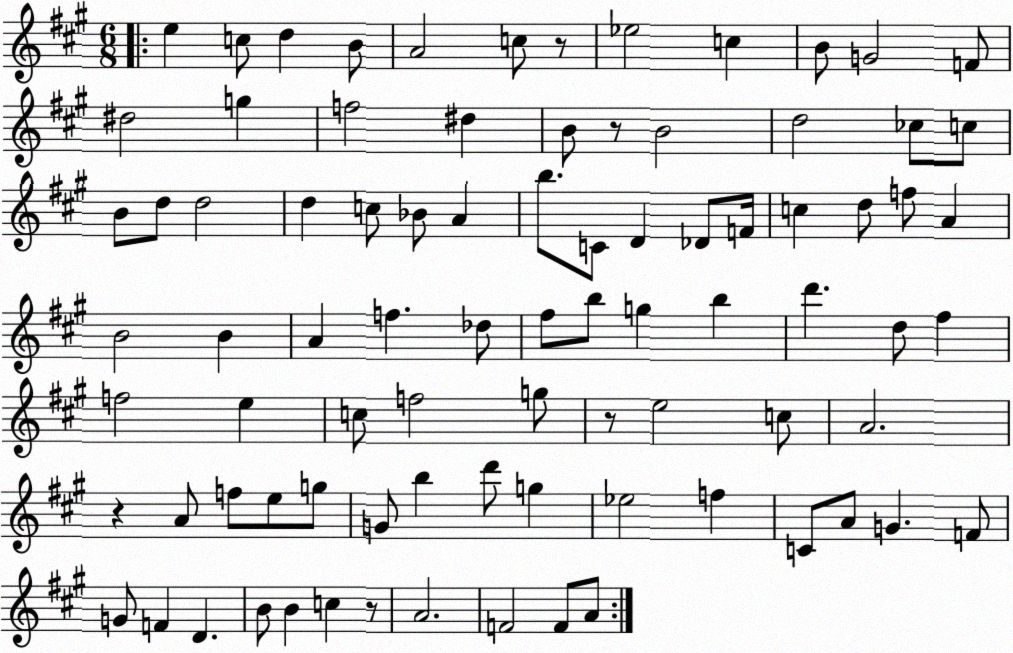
X:1
T:
M:6/8
L:1/8
K:A
|: e2 =c d2 B | A4 =c z | _e4 =c2 | B =G4 =F |
^d4 =g2 | =f4 ^d2 | B z B4 | d4 _c =c |
B d d4 | d2 =c _B A2 | b3/2 =C D2 _D =F/2 | =c2 d =f A2 |
B4 B2 | A2 =f3 _d | f b =g2 b2 | d'3 d f2 |
=f4 e2 | =c =f4 =g | z e4 =c | A6 |
z2 A =f e =g | =G b2 d' =g2 | _e4 =f2 | =C A =G3 =F |
=G =F2 D3 | B B2 =c2 z | A6 | =F4 =F A :|